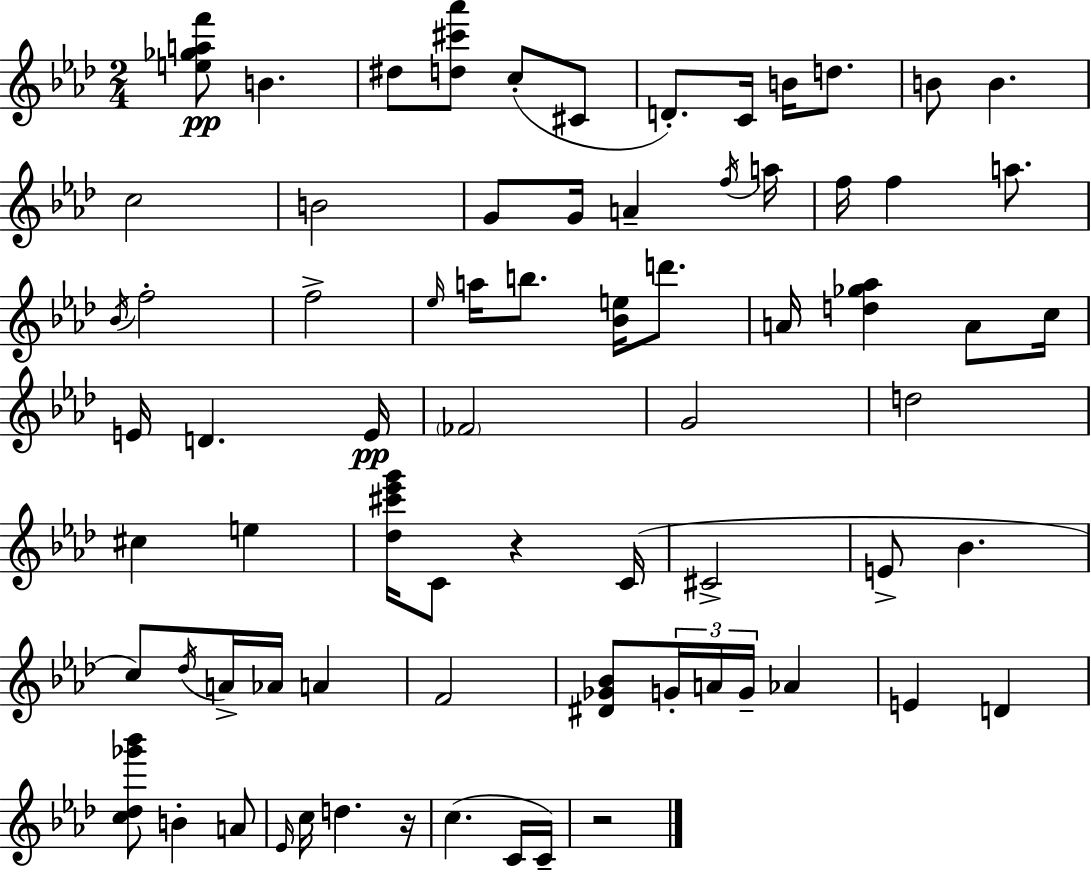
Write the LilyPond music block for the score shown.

{
  \clef treble
  \numericTimeSignature
  \time 2/4
  \key aes \major
  <e'' ges'' a'' f'''>8\pp b'4. | dis''8 <d'' cis''' aes'''>8 c''8-.( cis'8 | d'8.-.) c'16 b'16 d''8. | b'8 b'4. | \break c''2 | b'2 | g'8 g'16 a'4-- \acciaccatura { f''16 } a''16 | f''16 f''4 a''8. | \break \acciaccatura { bes'16 } f''2-. | f''2-> | \grace { ees''16 } a''16 b''8. <bes' e''>16 d'''8. | a'16 <d'' ges'' aes''>4 a'8 c''16 | \break e'16 d'4. e'16\pp | \parenthesize fes'2 | g'2 | d''2 | \break cis''4 e''4 | <des'' cis''' ees''' g'''>16 c'8 r4 c'16( | cis'2-> | e'8-> bes'4. | \break c''8) \acciaccatura { des''16 } a'16-> aes'16 a'4 | f'2 | <dis' ges' bes'>8 \tuplet 3/2 { g'16-. a'16 g'16-- } aes'4 | e'4 d'4 | \break <c'' des'' ges''' bes'''>8 b'4-. a'8 | \grace { ees'16 } c''16 d''4. r16 | c''4.( c'16 c'16--) | r2 | \break \bar "|."
}